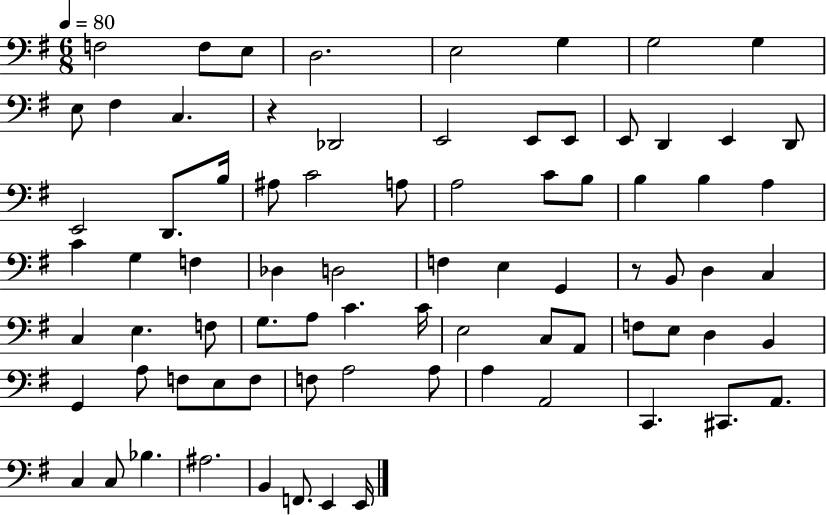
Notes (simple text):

F3/h F3/e E3/e D3/h. E3/h G3/q G3/h G3/q E3/e F#3/q C3/q. R/q Db2/h E2/h E2/e E2/e E2/e D2/q E2/q D2/e E2/h D2/e. B3/s A#3/e C4/h A3/e A3/h C4/e B3/e B3/q B3/q A3/q C4/q G3/q F3/q Db3/q D3/h F3/q E3/q G2/q R/e B2/e D3/q C3/q C3/q E3/q. F3/e G3/e. A3/e C4/q. C4/s E3/h C3/e A2/e F3/e E3/e D3/q B2/q G2/q A3/e F3/e E3/e F3/e F3/e A3/h A3/e A3/q A2/h C2/q. C#2/e. A2/e. C3/q C3/e Bb3/q. A#3/h. B2/q F2/e. E2/q E2/s